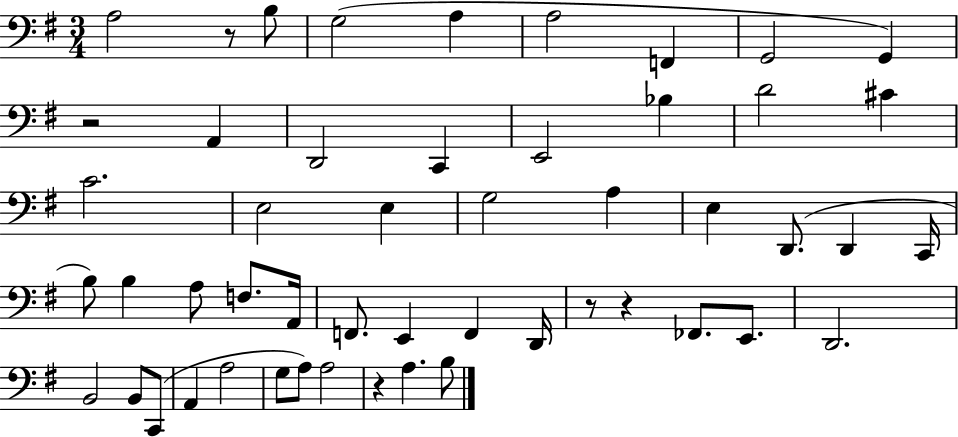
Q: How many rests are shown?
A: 5